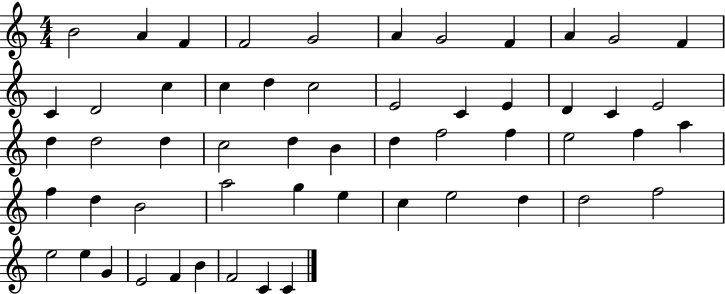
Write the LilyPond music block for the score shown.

{
  \clef treble
  \numericTimeSignature
  \time 4/4
  \key c \major
  b'2 a'4 f'4 | f'2 g'2 | a'4 g'2 f'4 | a'4 g'2 f'4 | \break c'4 d'2 c''4 | c''4 d''4 c''2 | e'2 c'4 e'4 | d'4 c'4 e'2 | \break d''4 d''2 d''4 | c''2 d''4 b'4 | d''4 f''2 f''4 | e''2 f''4 a''4 | \break f''4 d''4 b'2 | a''2 g''4 e''4 | c''4 e''2 d''4 | d''2 f''2 | \break e''2 e''4 g'4 | e'2 f'4 b'4 | f'2 c'4 c'4 | \bar "|."
}